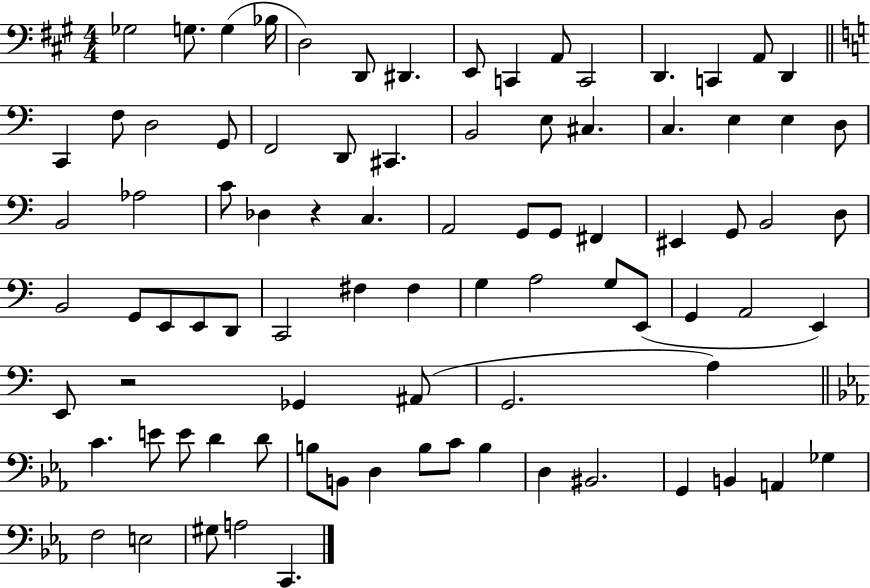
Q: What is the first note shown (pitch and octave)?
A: Gb3